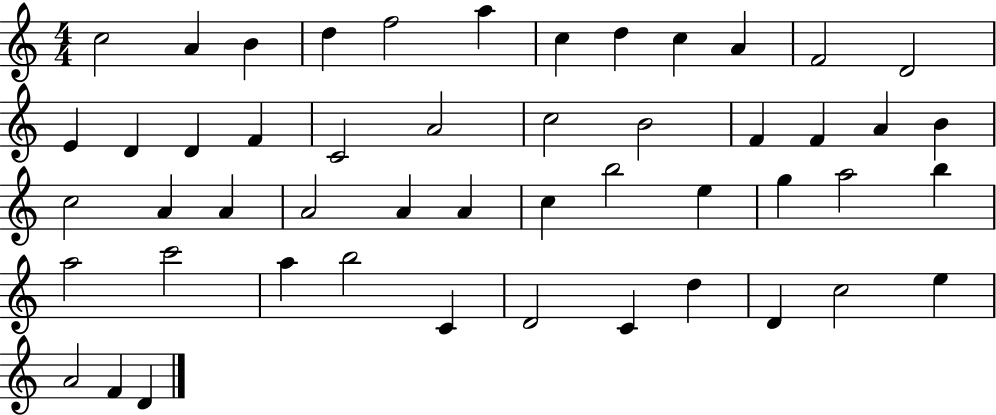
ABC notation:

X:1
T:
M:4/4
L:1/8
K:C
c4 A2 B2 | d2 f4 a2 | c2 d2 c2 A2 | F4 D4 |
E2 D2 D2 F2 | C4 A4 | c4 B4 | F2 F2 A2 B2 |
c4 A2 A2 | A4 A2 A2 | c2 b4 e2 | g2 a4 b2 |
a4 c'4 | a2 b4 C2 | D4 C2 d2 | D2 c4 e2 |
A4 F2 D2 |]